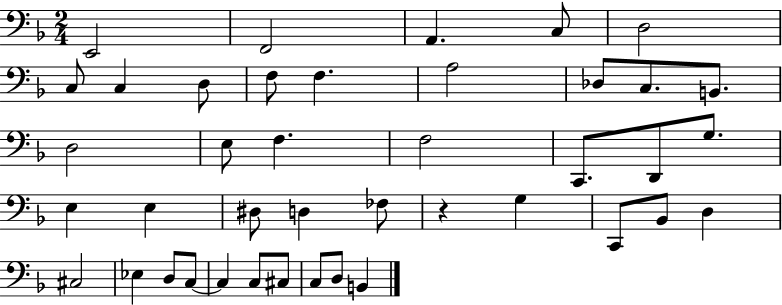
{
  \clef bass
  \numericTimeSignature
  \time 2/4
  \key f \major
  e,2 | f,2 | a,4. c8 | d2 | \break c8 c4 d8 | f8 f4. | a2 | des8 c8. b,8. | \break d2 | e8 f4. | f2 | c,8. d,8 g8. | \break e4 e4 | dis8 d4 fes8 | r4 g4 | c,8 bes,8 d4 | \break cis2 | ees4 d8 c8~ | c4 c8 cis8 | c8 d8 b,4 | \break \bar "|."
}